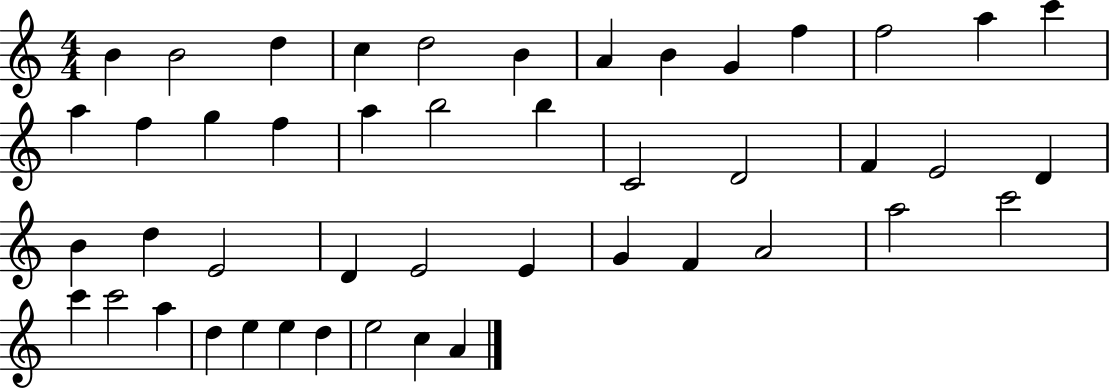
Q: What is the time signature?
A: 4/4